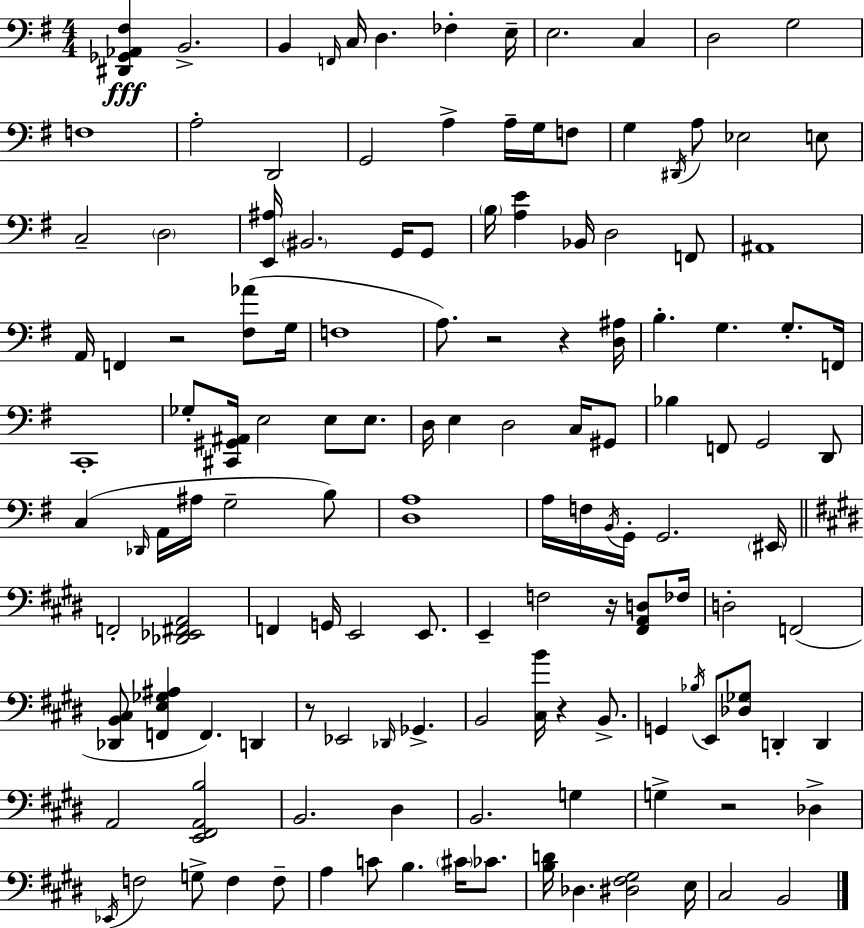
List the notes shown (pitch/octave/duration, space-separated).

[D#2,Gb2,Ab2,F#3]/q B2/h. B2/q {F2/s} C3/s D3/q. Fb3/q E3/s E3/h. C3/q D3/h G3/h F3/w A3/h D2/h G2/h A3/q A3/s G3/s F3/e G3/q {D#2/s} A3/e Eb3/h E3/e C3/h D3/h [E2,A#3]/s B#2/h. G2/s G2/e B3/s [A3,E4]/q Bb2/s D3/h F2/e A#2/w A2/s F2/q R/h [F#3,Ab4]/e G3/s F3/w A3/e. R/h R/q [D3,A#3]/s B3/q. G3/q. G3/e. F2/s C2/w Gb3/e [C#2,G#2,A#2]/s E3/h E3/e E3/e. D3/s E3/q D3/h C3/s G#2/e Bb3/q F2/e G2/h D2/e C3/q {Db2/s} A2/s A#3/s G3/h B3/e [D3,A3]/w A3/s F3/s {B2/s} G2/s G2/h. E#2/s F2/h [Db2,Eb2,F#2,A2]/h F2/q G2/s E2/h E2/e. E2/q F3/h R/s [F#2,A2,D3]/e Fb3/s D3/h F2/h [Db2,B2,C#3]/e [F2,E3,Gb3,A#3]/q F2/q. D2/q R/e Eb2/h {Db2/s} Gb2/q. B2/h [C#3,B4]/s R/q B2/e. G2/q {Bb3/s} E2/e [Db3,Gb3]/e D2/q D2/q A2/h [E2,F#2,A2,B3]/h B2/h. D#3/q B2/h. G3/q G3/q R/h Db3/q {Eb2/s} F3/h G3/e F3/q F3/e A3/q C4/e B3/q. C#4/s Cb4/e. [B3,D4]/s Db3/q. [D#3,F#3,G#3]/h E3/s C#3/h B2/h